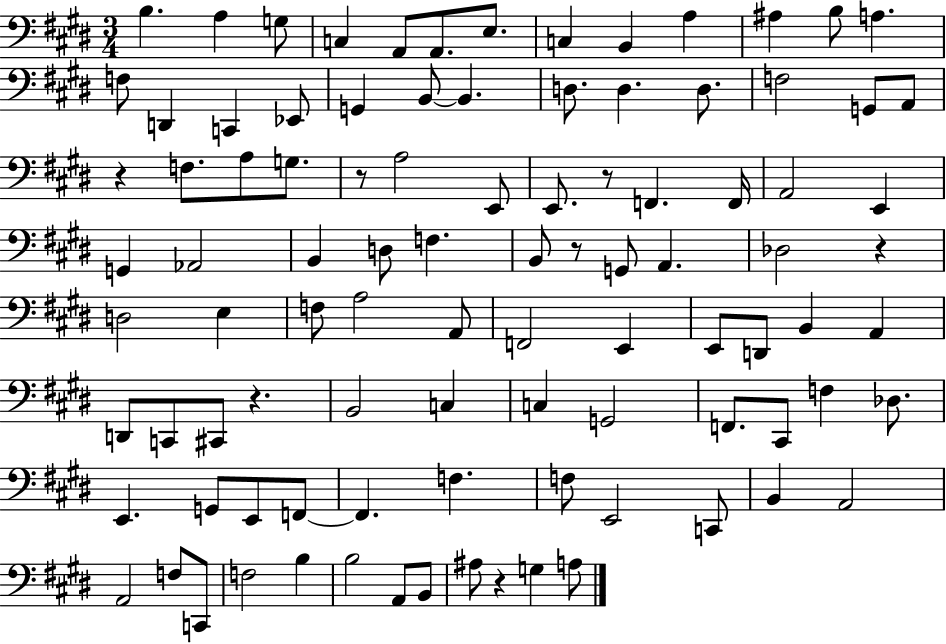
X:1
T:
M:3/4
L:1/8
K:E clef=bass
B,3 A,2 =G, | =C,2 A,, A,,3/2 E,3/2 | =C,2 B,,2 A,2 | ^A,2 B, =A,3 |
=F, =D,,2 =C,,2 _E,, | =G,,2 B,,- B,,3 | =D,3/2 =D,3 =D,3/2 | =F,4 =G,, A,, |
z2 =F,3/2 A, =G,3/2 | z A,4 E,, | E,,3/2 z =F,,3 =F,,/2 | A,,4 E,,2 |
=G,,2 _A,,4 | B,,2 =D, =F,3 | B,, z =G,, A,,3 | _D,4 z2 |
=D,4 E,2 | =F, A,4 A,, | =F,,4 E,,2 | E,, =D,, B,,2 A,,2 |
=D,, =C,, ^C,, z3 | B,,4 =C,2 | =C,2 =G,,4 | =F,,3/2 C,, =F,2 _D,3/2 |
E,,3 =G,, E,, =F,,- | =F,,3 =F,3 | =F, E,,4 =C,, | B,,2 A,,4 |
A,,4 =F, =C,, | =F,4 B,2 | B,4 A,, B,, | ^A, z2 =G,2 =A, |]